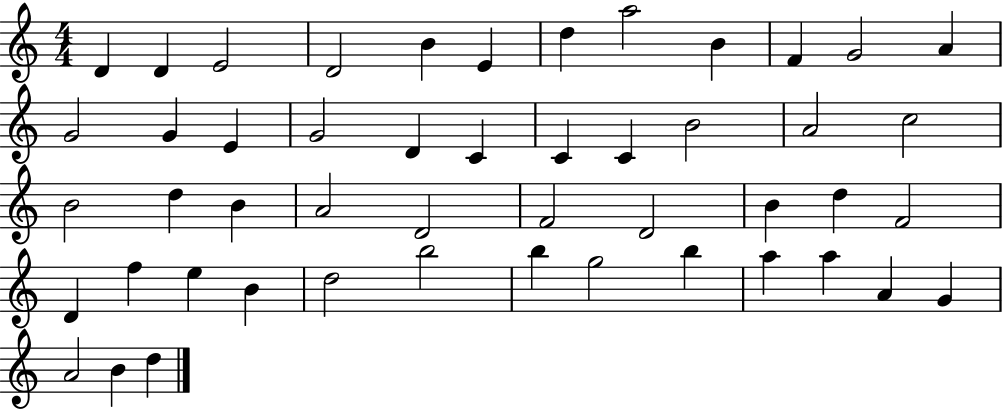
D4/q D4/q E4/h D4/h B4/q E4/q D5/q A5/h B4/q F4/q G4/h A4/q G4/h G4/q E4/q G4/h D4/q C4/q C4/q C4/q B4/h A4/h C5/h B4/h D5/q B4/q A4/h D4/h F4/h D4/h B4/q D5/q F4/h D4/q F5/q E5/q B4/q D5/h B5/h B5/q G5/h B5/q A5/q A5/q A4/q G4/q A4/h B4/q D5/q